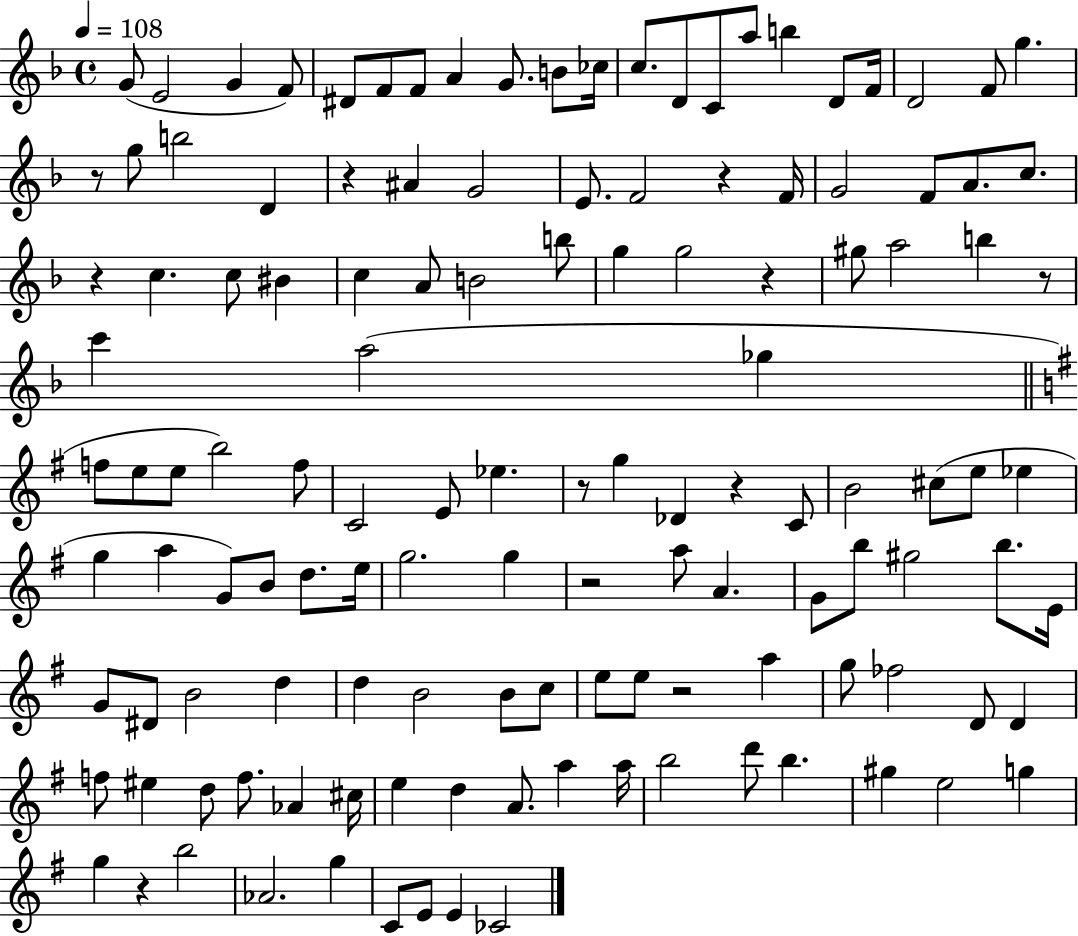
X:1
T:
M:C
L:1/8
Q:1/4=108
K:F
(G E4 G2 F) | ^D F F A2 G3/2 =B _c/2 | c3/2 D C a =b2 D F/2 | D4 F g3 |
z g =b4 D2 | z2 ^A2 G4 | E3/2 F4 z2 F/2 | G4 F A3/2 c3/2 |
z2 c3 c ^B2 | c2 A =B4 =b | g2 g4 z2 | ^g a4 =b2 z |
c'2 (a4 _g2 ||
K:Em
=f e e b4) =f | C4 E _e3 | z g2 _D2 z2 C | B4 (^c e _e2 |
g2 a2 G) B d3/2 e/2 | g6 g2 | z4 a A3 | G b ^g4 b3/2 E/2 |
G ^D B4 =d2 | d2 B4 B c | e e z4 a2 | g _f4 D D2 |
=f ^e2 d =f3/2 _A2 ^c/2 | e2 d2 A3/2 a2 a/2 | b4 d' b3 | ^g2 e4 =g2 |
g2 z2 b4 | _A6 g2 | C E E2 _C4 |]